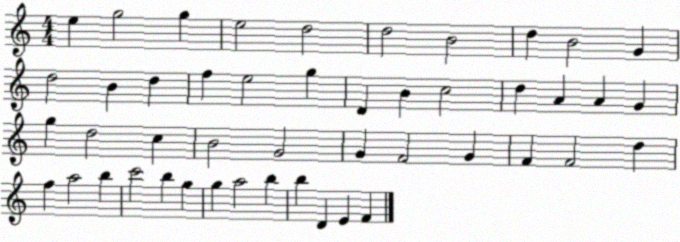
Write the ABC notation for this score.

X:1
T:
M:4/4
L:1/8
K:C
e2 g4 g2 | e4 d4 | d4 B4 | d2 B4 G2 |
d4 B2 d2 | f2 e4 g2 | D2 B2 c4 | d2 A2 A2 G2 |
g2 d4 c2 | B4 G4 | G2 F4 G2 | F2 F4 d2 |
f2 a4 b2 | c'4 b2 g2 | g2 a4 b2 | b2 D2 E2 F2 |]